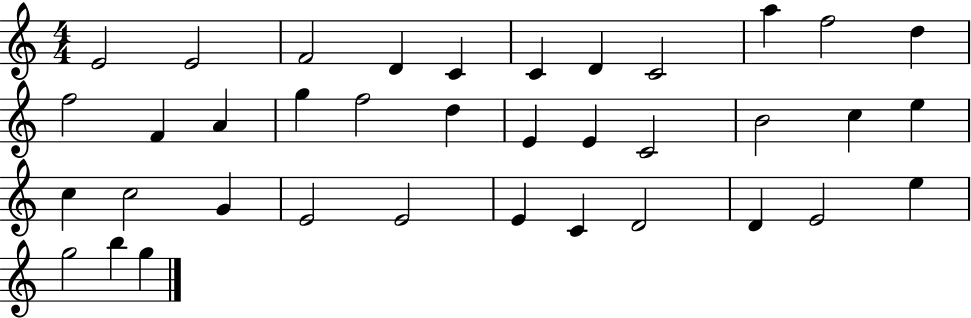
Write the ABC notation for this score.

X:1
T:
M:4/4
L:1/8
K:C
E4 E4 | F4 D2 C2 | C2 D2 C4 | a2 f4 d2 |
f4 F2 A2 | g2 f4 d2 | E2 E2 C4 | B4 c2 e2 |
c2 c4 G2 | E4 E4 | E2 C2 D4 | D2 E4 e2 |
g4 b2 g2 |]